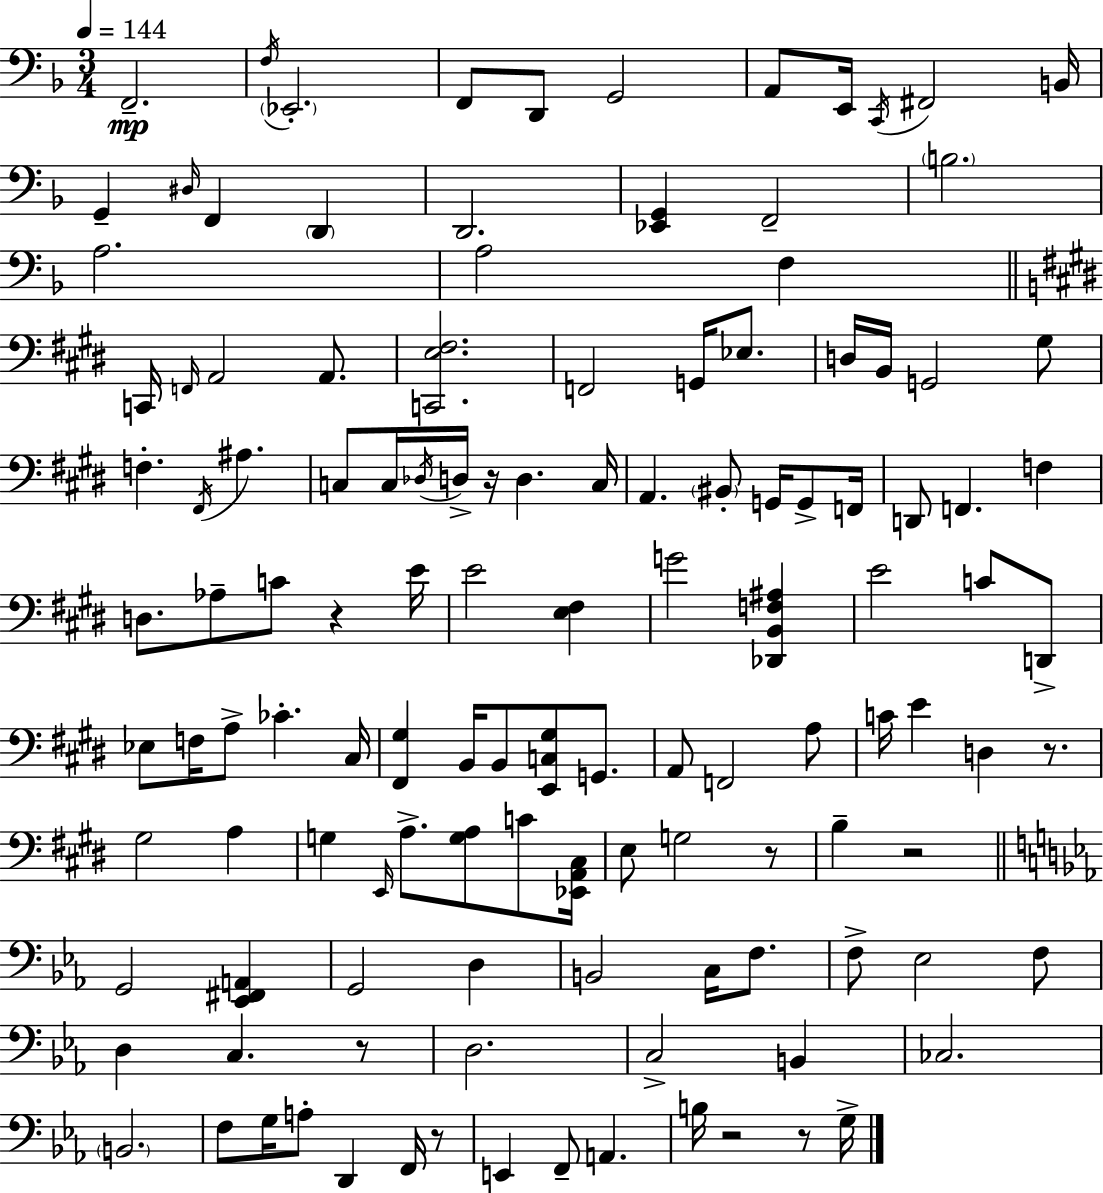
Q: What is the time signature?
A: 3/4